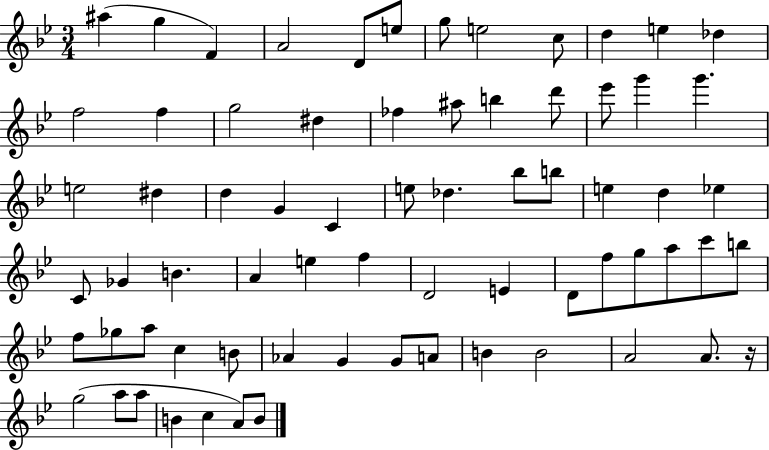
X:1
T:
M:3/4
L:1/8
K:Bb
(^a2 g2 F2) | A4 D =e | g =e4 c | d2 =e2 _d2 |
f4 f2 | g4 ^d2 | _f2 ^a =b2 d' | e' g'2 g'3 |
=e4 ^d2 | d2 G2 C2 | =e _d3 b =b | =e2 d2 _e2 |
C _G2 =B3 | A2 =e2 f2 | D4 =E2 | D f g a c' =b |
f _g a c2 =B | _A2 G2 G =A | =B2 =B4 | A4 A3/2 z/2 |
(g4 a a | =B2 c2 A) =B |]